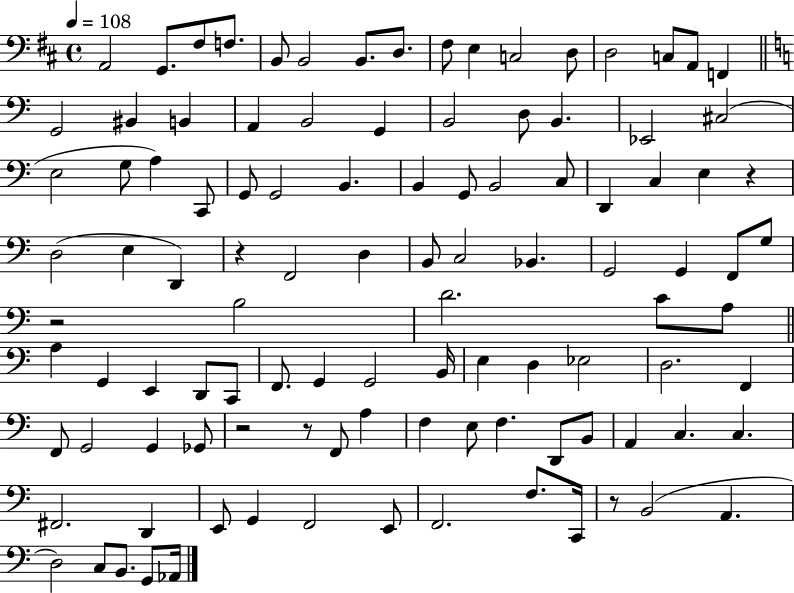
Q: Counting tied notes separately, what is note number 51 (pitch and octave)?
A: G2